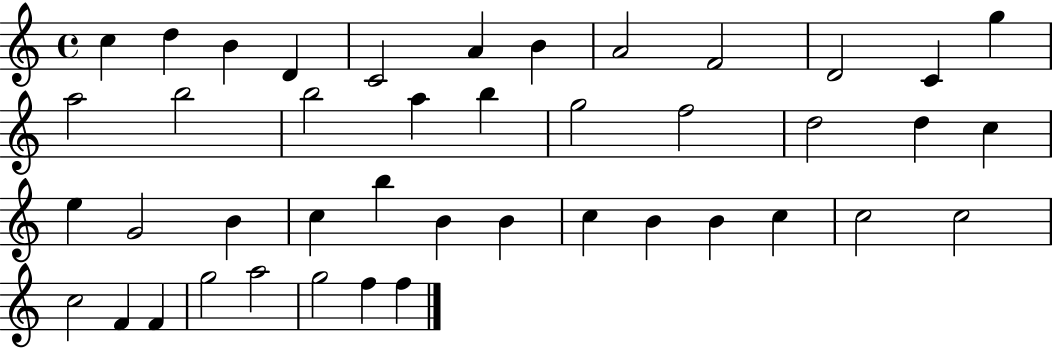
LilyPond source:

{
  \clef treble
  \time 4/4
  \defaultTimeSignature
  \key c \major
  c''4 d''4 b'4 d'4 | c'2 a'4 b'4 | a'2 f'2 | d'2 c'4 g''4 | \break a''2 b''2 | b''2 a''4 b''4 | g''2 f''2 | d''2 d''4 c''4 | \break e''4 g'2 b'4 | c''4 b''4 b'4 b'4 | c''4 b'4 b'4 c''4 | c''2 c''2 | \break c''2 f'4 f'4 | g''2 a''2 | g''2 f''4 f''4 | \bar "|."
}